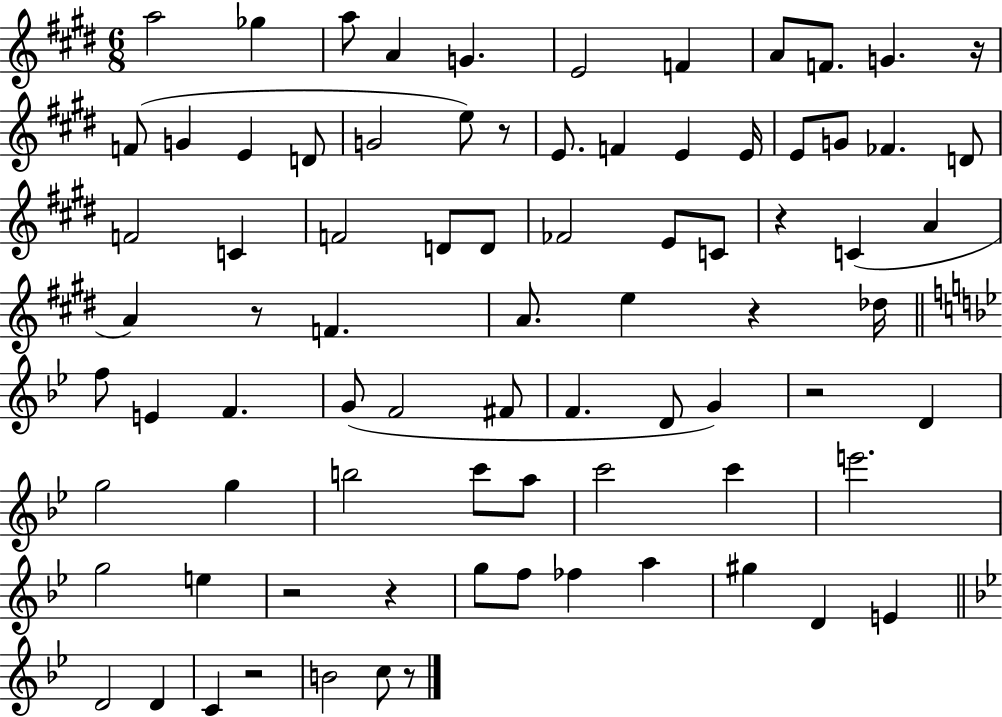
X:1
T:
M:6/8
L:1/8
K:E
a4 _g2 | a A2 =G3 | E4 =F2 | A =F3/2 =G3 z/2 |
(=F =G2 E2 =D | =G4 e) z | E3/2 =F2 E2 E/2 | E =G _F3 =D |
=F4 =C2 | =F4 =D =D | _F4 E =C | z2 (=C2 A2 |
A2) z =F3 | A3/2 e2 z2 _d/2 ||
K:Bb
f =E2 F3 | (G F4 ^F | F3 D G2) | z4 D2 |
g4 g2 | =b4 c' a | c'4 c'2 | =e'6 |
g4 =e2 | z4 z2 | g f _f2 a2 | ^g2 D2 =E2 ||
K:Gm
D4 D2 | C2 z4 | =B4 c z |]